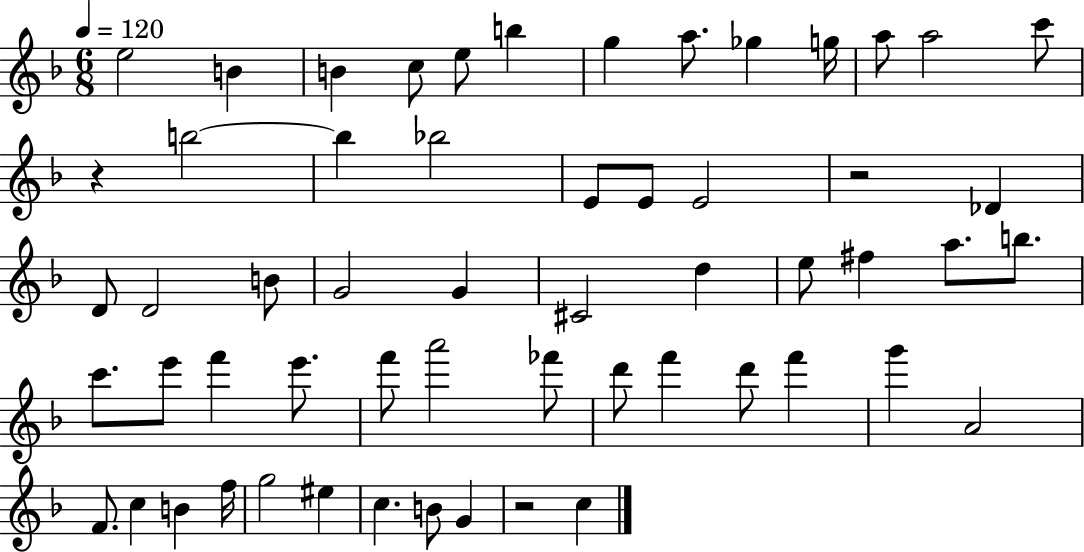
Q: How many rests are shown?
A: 3